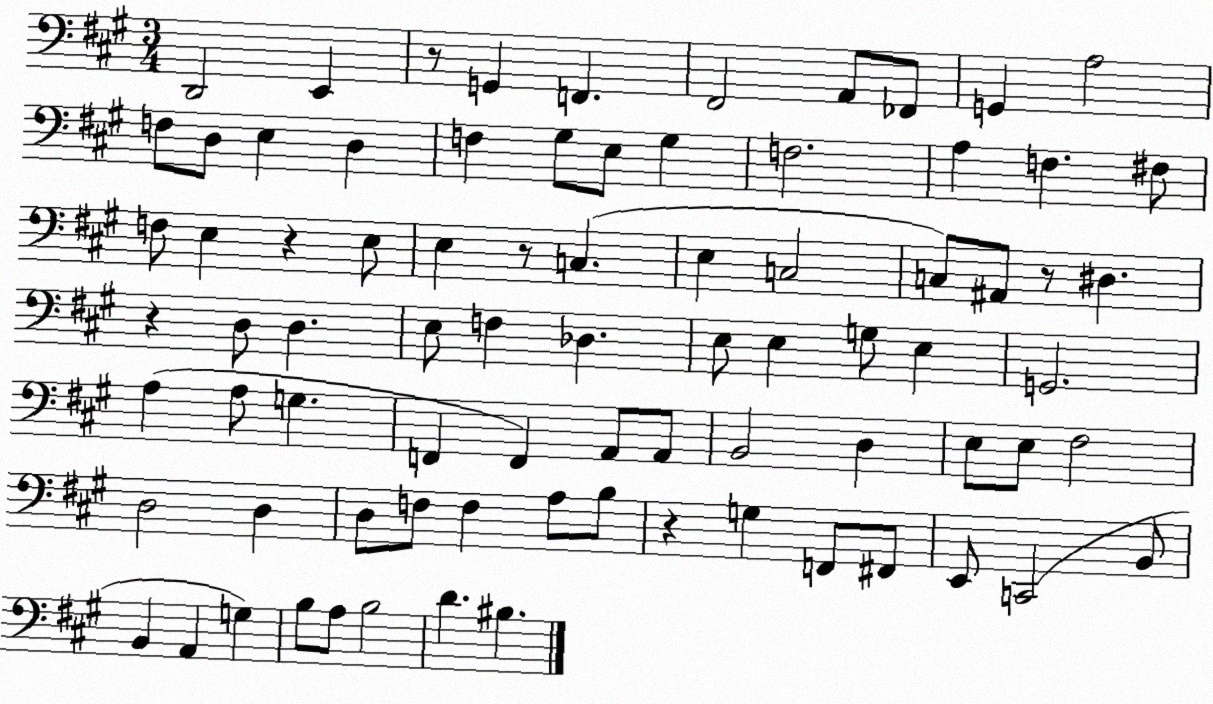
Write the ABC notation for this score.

X:1
T:
M:3/4
L:1/8
K:A clef=bass
D,,4 E,,2 | z =G,,2 =F,,3 | F,,4 A,, _F,, | =G,,2 A,4 |
=F, D, E,2 D,2 | =F,2 G, E, G,2 | =F,6 | A,2 =F,3 ^F, |
=F, E,2 z2 E, | E,2 z (=C,3 | E,2 =C,4 | =C,) ^A,, z ^D,3 |
z2 D, D,3 | E, =F,2 _D,3 | E, E,2 =G, E,2 | =G,,6 |
(A,2 A, =G,3 | =F,,2 =F,,2) A,, A,, | B,,4 D,2 | E, E, F,4 |
D,4 D,2 | D, =F, =F,2 A, B, | z2 =G,2 =F,, ^F,, | E,, (=C,,4 B,, |
B,,2 A,,2 =G,2) | B, A, B,4 | D3 ^B,3 |]